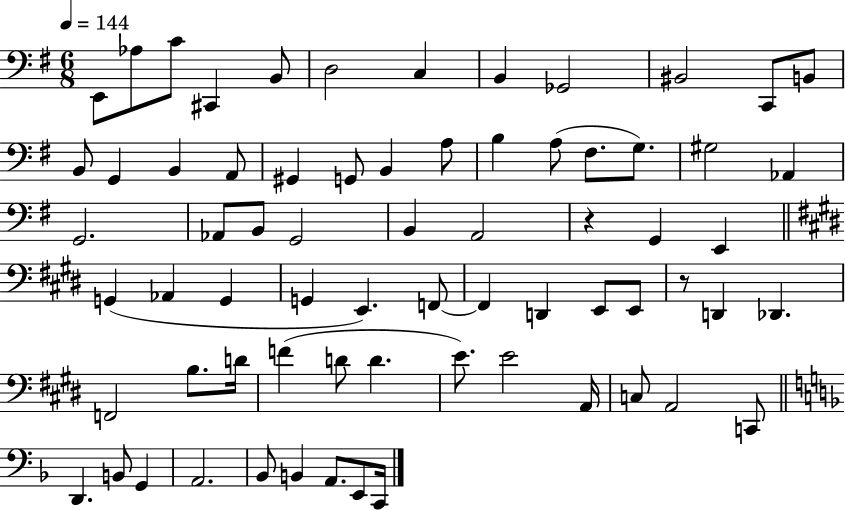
E2/e Ab3/e C4/e C#2/q B2/e D3/h C3/q B2/q Gb2/h B#2/h C2/e B2/e B2/e G2/q B2/q A2/e G#2/q G2/e B2/q A3/e B3/q A3/e F#3/e. G3/e. G#3/h Ab2/q G2/h. Ab2/e B2/e G2/h B2/q A2/h R/q G2/q E2/q G2/q Ab2/q G2/q G2/q E2/q. F2/e F2/q D2/q E2/e E2/e R/e D2/q Db2/q. F2/h B3/e. D4/s F4/q D4/e D4/q. E4/e. E4/h A2/s C3/e A2/h C2/e D2/q. B2/e G2/q A2/h. Bb2/e B2/q A2/e. E2/e C2/s